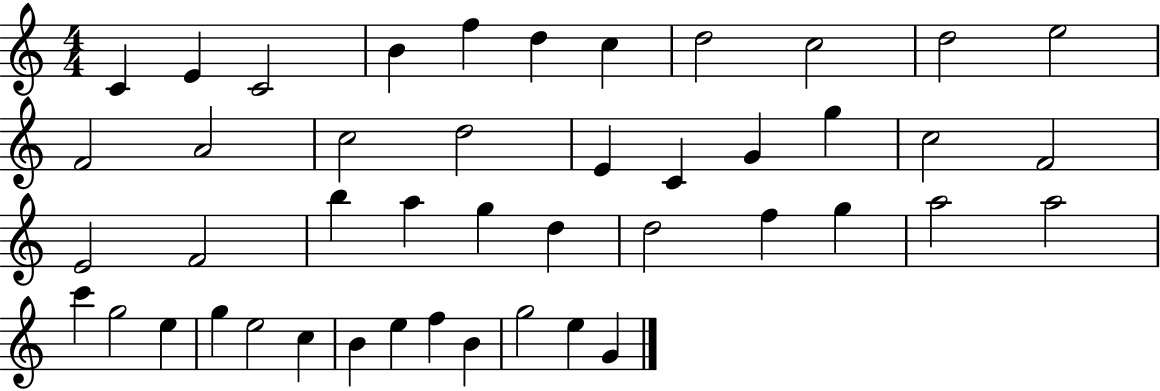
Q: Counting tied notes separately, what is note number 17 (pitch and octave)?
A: C4